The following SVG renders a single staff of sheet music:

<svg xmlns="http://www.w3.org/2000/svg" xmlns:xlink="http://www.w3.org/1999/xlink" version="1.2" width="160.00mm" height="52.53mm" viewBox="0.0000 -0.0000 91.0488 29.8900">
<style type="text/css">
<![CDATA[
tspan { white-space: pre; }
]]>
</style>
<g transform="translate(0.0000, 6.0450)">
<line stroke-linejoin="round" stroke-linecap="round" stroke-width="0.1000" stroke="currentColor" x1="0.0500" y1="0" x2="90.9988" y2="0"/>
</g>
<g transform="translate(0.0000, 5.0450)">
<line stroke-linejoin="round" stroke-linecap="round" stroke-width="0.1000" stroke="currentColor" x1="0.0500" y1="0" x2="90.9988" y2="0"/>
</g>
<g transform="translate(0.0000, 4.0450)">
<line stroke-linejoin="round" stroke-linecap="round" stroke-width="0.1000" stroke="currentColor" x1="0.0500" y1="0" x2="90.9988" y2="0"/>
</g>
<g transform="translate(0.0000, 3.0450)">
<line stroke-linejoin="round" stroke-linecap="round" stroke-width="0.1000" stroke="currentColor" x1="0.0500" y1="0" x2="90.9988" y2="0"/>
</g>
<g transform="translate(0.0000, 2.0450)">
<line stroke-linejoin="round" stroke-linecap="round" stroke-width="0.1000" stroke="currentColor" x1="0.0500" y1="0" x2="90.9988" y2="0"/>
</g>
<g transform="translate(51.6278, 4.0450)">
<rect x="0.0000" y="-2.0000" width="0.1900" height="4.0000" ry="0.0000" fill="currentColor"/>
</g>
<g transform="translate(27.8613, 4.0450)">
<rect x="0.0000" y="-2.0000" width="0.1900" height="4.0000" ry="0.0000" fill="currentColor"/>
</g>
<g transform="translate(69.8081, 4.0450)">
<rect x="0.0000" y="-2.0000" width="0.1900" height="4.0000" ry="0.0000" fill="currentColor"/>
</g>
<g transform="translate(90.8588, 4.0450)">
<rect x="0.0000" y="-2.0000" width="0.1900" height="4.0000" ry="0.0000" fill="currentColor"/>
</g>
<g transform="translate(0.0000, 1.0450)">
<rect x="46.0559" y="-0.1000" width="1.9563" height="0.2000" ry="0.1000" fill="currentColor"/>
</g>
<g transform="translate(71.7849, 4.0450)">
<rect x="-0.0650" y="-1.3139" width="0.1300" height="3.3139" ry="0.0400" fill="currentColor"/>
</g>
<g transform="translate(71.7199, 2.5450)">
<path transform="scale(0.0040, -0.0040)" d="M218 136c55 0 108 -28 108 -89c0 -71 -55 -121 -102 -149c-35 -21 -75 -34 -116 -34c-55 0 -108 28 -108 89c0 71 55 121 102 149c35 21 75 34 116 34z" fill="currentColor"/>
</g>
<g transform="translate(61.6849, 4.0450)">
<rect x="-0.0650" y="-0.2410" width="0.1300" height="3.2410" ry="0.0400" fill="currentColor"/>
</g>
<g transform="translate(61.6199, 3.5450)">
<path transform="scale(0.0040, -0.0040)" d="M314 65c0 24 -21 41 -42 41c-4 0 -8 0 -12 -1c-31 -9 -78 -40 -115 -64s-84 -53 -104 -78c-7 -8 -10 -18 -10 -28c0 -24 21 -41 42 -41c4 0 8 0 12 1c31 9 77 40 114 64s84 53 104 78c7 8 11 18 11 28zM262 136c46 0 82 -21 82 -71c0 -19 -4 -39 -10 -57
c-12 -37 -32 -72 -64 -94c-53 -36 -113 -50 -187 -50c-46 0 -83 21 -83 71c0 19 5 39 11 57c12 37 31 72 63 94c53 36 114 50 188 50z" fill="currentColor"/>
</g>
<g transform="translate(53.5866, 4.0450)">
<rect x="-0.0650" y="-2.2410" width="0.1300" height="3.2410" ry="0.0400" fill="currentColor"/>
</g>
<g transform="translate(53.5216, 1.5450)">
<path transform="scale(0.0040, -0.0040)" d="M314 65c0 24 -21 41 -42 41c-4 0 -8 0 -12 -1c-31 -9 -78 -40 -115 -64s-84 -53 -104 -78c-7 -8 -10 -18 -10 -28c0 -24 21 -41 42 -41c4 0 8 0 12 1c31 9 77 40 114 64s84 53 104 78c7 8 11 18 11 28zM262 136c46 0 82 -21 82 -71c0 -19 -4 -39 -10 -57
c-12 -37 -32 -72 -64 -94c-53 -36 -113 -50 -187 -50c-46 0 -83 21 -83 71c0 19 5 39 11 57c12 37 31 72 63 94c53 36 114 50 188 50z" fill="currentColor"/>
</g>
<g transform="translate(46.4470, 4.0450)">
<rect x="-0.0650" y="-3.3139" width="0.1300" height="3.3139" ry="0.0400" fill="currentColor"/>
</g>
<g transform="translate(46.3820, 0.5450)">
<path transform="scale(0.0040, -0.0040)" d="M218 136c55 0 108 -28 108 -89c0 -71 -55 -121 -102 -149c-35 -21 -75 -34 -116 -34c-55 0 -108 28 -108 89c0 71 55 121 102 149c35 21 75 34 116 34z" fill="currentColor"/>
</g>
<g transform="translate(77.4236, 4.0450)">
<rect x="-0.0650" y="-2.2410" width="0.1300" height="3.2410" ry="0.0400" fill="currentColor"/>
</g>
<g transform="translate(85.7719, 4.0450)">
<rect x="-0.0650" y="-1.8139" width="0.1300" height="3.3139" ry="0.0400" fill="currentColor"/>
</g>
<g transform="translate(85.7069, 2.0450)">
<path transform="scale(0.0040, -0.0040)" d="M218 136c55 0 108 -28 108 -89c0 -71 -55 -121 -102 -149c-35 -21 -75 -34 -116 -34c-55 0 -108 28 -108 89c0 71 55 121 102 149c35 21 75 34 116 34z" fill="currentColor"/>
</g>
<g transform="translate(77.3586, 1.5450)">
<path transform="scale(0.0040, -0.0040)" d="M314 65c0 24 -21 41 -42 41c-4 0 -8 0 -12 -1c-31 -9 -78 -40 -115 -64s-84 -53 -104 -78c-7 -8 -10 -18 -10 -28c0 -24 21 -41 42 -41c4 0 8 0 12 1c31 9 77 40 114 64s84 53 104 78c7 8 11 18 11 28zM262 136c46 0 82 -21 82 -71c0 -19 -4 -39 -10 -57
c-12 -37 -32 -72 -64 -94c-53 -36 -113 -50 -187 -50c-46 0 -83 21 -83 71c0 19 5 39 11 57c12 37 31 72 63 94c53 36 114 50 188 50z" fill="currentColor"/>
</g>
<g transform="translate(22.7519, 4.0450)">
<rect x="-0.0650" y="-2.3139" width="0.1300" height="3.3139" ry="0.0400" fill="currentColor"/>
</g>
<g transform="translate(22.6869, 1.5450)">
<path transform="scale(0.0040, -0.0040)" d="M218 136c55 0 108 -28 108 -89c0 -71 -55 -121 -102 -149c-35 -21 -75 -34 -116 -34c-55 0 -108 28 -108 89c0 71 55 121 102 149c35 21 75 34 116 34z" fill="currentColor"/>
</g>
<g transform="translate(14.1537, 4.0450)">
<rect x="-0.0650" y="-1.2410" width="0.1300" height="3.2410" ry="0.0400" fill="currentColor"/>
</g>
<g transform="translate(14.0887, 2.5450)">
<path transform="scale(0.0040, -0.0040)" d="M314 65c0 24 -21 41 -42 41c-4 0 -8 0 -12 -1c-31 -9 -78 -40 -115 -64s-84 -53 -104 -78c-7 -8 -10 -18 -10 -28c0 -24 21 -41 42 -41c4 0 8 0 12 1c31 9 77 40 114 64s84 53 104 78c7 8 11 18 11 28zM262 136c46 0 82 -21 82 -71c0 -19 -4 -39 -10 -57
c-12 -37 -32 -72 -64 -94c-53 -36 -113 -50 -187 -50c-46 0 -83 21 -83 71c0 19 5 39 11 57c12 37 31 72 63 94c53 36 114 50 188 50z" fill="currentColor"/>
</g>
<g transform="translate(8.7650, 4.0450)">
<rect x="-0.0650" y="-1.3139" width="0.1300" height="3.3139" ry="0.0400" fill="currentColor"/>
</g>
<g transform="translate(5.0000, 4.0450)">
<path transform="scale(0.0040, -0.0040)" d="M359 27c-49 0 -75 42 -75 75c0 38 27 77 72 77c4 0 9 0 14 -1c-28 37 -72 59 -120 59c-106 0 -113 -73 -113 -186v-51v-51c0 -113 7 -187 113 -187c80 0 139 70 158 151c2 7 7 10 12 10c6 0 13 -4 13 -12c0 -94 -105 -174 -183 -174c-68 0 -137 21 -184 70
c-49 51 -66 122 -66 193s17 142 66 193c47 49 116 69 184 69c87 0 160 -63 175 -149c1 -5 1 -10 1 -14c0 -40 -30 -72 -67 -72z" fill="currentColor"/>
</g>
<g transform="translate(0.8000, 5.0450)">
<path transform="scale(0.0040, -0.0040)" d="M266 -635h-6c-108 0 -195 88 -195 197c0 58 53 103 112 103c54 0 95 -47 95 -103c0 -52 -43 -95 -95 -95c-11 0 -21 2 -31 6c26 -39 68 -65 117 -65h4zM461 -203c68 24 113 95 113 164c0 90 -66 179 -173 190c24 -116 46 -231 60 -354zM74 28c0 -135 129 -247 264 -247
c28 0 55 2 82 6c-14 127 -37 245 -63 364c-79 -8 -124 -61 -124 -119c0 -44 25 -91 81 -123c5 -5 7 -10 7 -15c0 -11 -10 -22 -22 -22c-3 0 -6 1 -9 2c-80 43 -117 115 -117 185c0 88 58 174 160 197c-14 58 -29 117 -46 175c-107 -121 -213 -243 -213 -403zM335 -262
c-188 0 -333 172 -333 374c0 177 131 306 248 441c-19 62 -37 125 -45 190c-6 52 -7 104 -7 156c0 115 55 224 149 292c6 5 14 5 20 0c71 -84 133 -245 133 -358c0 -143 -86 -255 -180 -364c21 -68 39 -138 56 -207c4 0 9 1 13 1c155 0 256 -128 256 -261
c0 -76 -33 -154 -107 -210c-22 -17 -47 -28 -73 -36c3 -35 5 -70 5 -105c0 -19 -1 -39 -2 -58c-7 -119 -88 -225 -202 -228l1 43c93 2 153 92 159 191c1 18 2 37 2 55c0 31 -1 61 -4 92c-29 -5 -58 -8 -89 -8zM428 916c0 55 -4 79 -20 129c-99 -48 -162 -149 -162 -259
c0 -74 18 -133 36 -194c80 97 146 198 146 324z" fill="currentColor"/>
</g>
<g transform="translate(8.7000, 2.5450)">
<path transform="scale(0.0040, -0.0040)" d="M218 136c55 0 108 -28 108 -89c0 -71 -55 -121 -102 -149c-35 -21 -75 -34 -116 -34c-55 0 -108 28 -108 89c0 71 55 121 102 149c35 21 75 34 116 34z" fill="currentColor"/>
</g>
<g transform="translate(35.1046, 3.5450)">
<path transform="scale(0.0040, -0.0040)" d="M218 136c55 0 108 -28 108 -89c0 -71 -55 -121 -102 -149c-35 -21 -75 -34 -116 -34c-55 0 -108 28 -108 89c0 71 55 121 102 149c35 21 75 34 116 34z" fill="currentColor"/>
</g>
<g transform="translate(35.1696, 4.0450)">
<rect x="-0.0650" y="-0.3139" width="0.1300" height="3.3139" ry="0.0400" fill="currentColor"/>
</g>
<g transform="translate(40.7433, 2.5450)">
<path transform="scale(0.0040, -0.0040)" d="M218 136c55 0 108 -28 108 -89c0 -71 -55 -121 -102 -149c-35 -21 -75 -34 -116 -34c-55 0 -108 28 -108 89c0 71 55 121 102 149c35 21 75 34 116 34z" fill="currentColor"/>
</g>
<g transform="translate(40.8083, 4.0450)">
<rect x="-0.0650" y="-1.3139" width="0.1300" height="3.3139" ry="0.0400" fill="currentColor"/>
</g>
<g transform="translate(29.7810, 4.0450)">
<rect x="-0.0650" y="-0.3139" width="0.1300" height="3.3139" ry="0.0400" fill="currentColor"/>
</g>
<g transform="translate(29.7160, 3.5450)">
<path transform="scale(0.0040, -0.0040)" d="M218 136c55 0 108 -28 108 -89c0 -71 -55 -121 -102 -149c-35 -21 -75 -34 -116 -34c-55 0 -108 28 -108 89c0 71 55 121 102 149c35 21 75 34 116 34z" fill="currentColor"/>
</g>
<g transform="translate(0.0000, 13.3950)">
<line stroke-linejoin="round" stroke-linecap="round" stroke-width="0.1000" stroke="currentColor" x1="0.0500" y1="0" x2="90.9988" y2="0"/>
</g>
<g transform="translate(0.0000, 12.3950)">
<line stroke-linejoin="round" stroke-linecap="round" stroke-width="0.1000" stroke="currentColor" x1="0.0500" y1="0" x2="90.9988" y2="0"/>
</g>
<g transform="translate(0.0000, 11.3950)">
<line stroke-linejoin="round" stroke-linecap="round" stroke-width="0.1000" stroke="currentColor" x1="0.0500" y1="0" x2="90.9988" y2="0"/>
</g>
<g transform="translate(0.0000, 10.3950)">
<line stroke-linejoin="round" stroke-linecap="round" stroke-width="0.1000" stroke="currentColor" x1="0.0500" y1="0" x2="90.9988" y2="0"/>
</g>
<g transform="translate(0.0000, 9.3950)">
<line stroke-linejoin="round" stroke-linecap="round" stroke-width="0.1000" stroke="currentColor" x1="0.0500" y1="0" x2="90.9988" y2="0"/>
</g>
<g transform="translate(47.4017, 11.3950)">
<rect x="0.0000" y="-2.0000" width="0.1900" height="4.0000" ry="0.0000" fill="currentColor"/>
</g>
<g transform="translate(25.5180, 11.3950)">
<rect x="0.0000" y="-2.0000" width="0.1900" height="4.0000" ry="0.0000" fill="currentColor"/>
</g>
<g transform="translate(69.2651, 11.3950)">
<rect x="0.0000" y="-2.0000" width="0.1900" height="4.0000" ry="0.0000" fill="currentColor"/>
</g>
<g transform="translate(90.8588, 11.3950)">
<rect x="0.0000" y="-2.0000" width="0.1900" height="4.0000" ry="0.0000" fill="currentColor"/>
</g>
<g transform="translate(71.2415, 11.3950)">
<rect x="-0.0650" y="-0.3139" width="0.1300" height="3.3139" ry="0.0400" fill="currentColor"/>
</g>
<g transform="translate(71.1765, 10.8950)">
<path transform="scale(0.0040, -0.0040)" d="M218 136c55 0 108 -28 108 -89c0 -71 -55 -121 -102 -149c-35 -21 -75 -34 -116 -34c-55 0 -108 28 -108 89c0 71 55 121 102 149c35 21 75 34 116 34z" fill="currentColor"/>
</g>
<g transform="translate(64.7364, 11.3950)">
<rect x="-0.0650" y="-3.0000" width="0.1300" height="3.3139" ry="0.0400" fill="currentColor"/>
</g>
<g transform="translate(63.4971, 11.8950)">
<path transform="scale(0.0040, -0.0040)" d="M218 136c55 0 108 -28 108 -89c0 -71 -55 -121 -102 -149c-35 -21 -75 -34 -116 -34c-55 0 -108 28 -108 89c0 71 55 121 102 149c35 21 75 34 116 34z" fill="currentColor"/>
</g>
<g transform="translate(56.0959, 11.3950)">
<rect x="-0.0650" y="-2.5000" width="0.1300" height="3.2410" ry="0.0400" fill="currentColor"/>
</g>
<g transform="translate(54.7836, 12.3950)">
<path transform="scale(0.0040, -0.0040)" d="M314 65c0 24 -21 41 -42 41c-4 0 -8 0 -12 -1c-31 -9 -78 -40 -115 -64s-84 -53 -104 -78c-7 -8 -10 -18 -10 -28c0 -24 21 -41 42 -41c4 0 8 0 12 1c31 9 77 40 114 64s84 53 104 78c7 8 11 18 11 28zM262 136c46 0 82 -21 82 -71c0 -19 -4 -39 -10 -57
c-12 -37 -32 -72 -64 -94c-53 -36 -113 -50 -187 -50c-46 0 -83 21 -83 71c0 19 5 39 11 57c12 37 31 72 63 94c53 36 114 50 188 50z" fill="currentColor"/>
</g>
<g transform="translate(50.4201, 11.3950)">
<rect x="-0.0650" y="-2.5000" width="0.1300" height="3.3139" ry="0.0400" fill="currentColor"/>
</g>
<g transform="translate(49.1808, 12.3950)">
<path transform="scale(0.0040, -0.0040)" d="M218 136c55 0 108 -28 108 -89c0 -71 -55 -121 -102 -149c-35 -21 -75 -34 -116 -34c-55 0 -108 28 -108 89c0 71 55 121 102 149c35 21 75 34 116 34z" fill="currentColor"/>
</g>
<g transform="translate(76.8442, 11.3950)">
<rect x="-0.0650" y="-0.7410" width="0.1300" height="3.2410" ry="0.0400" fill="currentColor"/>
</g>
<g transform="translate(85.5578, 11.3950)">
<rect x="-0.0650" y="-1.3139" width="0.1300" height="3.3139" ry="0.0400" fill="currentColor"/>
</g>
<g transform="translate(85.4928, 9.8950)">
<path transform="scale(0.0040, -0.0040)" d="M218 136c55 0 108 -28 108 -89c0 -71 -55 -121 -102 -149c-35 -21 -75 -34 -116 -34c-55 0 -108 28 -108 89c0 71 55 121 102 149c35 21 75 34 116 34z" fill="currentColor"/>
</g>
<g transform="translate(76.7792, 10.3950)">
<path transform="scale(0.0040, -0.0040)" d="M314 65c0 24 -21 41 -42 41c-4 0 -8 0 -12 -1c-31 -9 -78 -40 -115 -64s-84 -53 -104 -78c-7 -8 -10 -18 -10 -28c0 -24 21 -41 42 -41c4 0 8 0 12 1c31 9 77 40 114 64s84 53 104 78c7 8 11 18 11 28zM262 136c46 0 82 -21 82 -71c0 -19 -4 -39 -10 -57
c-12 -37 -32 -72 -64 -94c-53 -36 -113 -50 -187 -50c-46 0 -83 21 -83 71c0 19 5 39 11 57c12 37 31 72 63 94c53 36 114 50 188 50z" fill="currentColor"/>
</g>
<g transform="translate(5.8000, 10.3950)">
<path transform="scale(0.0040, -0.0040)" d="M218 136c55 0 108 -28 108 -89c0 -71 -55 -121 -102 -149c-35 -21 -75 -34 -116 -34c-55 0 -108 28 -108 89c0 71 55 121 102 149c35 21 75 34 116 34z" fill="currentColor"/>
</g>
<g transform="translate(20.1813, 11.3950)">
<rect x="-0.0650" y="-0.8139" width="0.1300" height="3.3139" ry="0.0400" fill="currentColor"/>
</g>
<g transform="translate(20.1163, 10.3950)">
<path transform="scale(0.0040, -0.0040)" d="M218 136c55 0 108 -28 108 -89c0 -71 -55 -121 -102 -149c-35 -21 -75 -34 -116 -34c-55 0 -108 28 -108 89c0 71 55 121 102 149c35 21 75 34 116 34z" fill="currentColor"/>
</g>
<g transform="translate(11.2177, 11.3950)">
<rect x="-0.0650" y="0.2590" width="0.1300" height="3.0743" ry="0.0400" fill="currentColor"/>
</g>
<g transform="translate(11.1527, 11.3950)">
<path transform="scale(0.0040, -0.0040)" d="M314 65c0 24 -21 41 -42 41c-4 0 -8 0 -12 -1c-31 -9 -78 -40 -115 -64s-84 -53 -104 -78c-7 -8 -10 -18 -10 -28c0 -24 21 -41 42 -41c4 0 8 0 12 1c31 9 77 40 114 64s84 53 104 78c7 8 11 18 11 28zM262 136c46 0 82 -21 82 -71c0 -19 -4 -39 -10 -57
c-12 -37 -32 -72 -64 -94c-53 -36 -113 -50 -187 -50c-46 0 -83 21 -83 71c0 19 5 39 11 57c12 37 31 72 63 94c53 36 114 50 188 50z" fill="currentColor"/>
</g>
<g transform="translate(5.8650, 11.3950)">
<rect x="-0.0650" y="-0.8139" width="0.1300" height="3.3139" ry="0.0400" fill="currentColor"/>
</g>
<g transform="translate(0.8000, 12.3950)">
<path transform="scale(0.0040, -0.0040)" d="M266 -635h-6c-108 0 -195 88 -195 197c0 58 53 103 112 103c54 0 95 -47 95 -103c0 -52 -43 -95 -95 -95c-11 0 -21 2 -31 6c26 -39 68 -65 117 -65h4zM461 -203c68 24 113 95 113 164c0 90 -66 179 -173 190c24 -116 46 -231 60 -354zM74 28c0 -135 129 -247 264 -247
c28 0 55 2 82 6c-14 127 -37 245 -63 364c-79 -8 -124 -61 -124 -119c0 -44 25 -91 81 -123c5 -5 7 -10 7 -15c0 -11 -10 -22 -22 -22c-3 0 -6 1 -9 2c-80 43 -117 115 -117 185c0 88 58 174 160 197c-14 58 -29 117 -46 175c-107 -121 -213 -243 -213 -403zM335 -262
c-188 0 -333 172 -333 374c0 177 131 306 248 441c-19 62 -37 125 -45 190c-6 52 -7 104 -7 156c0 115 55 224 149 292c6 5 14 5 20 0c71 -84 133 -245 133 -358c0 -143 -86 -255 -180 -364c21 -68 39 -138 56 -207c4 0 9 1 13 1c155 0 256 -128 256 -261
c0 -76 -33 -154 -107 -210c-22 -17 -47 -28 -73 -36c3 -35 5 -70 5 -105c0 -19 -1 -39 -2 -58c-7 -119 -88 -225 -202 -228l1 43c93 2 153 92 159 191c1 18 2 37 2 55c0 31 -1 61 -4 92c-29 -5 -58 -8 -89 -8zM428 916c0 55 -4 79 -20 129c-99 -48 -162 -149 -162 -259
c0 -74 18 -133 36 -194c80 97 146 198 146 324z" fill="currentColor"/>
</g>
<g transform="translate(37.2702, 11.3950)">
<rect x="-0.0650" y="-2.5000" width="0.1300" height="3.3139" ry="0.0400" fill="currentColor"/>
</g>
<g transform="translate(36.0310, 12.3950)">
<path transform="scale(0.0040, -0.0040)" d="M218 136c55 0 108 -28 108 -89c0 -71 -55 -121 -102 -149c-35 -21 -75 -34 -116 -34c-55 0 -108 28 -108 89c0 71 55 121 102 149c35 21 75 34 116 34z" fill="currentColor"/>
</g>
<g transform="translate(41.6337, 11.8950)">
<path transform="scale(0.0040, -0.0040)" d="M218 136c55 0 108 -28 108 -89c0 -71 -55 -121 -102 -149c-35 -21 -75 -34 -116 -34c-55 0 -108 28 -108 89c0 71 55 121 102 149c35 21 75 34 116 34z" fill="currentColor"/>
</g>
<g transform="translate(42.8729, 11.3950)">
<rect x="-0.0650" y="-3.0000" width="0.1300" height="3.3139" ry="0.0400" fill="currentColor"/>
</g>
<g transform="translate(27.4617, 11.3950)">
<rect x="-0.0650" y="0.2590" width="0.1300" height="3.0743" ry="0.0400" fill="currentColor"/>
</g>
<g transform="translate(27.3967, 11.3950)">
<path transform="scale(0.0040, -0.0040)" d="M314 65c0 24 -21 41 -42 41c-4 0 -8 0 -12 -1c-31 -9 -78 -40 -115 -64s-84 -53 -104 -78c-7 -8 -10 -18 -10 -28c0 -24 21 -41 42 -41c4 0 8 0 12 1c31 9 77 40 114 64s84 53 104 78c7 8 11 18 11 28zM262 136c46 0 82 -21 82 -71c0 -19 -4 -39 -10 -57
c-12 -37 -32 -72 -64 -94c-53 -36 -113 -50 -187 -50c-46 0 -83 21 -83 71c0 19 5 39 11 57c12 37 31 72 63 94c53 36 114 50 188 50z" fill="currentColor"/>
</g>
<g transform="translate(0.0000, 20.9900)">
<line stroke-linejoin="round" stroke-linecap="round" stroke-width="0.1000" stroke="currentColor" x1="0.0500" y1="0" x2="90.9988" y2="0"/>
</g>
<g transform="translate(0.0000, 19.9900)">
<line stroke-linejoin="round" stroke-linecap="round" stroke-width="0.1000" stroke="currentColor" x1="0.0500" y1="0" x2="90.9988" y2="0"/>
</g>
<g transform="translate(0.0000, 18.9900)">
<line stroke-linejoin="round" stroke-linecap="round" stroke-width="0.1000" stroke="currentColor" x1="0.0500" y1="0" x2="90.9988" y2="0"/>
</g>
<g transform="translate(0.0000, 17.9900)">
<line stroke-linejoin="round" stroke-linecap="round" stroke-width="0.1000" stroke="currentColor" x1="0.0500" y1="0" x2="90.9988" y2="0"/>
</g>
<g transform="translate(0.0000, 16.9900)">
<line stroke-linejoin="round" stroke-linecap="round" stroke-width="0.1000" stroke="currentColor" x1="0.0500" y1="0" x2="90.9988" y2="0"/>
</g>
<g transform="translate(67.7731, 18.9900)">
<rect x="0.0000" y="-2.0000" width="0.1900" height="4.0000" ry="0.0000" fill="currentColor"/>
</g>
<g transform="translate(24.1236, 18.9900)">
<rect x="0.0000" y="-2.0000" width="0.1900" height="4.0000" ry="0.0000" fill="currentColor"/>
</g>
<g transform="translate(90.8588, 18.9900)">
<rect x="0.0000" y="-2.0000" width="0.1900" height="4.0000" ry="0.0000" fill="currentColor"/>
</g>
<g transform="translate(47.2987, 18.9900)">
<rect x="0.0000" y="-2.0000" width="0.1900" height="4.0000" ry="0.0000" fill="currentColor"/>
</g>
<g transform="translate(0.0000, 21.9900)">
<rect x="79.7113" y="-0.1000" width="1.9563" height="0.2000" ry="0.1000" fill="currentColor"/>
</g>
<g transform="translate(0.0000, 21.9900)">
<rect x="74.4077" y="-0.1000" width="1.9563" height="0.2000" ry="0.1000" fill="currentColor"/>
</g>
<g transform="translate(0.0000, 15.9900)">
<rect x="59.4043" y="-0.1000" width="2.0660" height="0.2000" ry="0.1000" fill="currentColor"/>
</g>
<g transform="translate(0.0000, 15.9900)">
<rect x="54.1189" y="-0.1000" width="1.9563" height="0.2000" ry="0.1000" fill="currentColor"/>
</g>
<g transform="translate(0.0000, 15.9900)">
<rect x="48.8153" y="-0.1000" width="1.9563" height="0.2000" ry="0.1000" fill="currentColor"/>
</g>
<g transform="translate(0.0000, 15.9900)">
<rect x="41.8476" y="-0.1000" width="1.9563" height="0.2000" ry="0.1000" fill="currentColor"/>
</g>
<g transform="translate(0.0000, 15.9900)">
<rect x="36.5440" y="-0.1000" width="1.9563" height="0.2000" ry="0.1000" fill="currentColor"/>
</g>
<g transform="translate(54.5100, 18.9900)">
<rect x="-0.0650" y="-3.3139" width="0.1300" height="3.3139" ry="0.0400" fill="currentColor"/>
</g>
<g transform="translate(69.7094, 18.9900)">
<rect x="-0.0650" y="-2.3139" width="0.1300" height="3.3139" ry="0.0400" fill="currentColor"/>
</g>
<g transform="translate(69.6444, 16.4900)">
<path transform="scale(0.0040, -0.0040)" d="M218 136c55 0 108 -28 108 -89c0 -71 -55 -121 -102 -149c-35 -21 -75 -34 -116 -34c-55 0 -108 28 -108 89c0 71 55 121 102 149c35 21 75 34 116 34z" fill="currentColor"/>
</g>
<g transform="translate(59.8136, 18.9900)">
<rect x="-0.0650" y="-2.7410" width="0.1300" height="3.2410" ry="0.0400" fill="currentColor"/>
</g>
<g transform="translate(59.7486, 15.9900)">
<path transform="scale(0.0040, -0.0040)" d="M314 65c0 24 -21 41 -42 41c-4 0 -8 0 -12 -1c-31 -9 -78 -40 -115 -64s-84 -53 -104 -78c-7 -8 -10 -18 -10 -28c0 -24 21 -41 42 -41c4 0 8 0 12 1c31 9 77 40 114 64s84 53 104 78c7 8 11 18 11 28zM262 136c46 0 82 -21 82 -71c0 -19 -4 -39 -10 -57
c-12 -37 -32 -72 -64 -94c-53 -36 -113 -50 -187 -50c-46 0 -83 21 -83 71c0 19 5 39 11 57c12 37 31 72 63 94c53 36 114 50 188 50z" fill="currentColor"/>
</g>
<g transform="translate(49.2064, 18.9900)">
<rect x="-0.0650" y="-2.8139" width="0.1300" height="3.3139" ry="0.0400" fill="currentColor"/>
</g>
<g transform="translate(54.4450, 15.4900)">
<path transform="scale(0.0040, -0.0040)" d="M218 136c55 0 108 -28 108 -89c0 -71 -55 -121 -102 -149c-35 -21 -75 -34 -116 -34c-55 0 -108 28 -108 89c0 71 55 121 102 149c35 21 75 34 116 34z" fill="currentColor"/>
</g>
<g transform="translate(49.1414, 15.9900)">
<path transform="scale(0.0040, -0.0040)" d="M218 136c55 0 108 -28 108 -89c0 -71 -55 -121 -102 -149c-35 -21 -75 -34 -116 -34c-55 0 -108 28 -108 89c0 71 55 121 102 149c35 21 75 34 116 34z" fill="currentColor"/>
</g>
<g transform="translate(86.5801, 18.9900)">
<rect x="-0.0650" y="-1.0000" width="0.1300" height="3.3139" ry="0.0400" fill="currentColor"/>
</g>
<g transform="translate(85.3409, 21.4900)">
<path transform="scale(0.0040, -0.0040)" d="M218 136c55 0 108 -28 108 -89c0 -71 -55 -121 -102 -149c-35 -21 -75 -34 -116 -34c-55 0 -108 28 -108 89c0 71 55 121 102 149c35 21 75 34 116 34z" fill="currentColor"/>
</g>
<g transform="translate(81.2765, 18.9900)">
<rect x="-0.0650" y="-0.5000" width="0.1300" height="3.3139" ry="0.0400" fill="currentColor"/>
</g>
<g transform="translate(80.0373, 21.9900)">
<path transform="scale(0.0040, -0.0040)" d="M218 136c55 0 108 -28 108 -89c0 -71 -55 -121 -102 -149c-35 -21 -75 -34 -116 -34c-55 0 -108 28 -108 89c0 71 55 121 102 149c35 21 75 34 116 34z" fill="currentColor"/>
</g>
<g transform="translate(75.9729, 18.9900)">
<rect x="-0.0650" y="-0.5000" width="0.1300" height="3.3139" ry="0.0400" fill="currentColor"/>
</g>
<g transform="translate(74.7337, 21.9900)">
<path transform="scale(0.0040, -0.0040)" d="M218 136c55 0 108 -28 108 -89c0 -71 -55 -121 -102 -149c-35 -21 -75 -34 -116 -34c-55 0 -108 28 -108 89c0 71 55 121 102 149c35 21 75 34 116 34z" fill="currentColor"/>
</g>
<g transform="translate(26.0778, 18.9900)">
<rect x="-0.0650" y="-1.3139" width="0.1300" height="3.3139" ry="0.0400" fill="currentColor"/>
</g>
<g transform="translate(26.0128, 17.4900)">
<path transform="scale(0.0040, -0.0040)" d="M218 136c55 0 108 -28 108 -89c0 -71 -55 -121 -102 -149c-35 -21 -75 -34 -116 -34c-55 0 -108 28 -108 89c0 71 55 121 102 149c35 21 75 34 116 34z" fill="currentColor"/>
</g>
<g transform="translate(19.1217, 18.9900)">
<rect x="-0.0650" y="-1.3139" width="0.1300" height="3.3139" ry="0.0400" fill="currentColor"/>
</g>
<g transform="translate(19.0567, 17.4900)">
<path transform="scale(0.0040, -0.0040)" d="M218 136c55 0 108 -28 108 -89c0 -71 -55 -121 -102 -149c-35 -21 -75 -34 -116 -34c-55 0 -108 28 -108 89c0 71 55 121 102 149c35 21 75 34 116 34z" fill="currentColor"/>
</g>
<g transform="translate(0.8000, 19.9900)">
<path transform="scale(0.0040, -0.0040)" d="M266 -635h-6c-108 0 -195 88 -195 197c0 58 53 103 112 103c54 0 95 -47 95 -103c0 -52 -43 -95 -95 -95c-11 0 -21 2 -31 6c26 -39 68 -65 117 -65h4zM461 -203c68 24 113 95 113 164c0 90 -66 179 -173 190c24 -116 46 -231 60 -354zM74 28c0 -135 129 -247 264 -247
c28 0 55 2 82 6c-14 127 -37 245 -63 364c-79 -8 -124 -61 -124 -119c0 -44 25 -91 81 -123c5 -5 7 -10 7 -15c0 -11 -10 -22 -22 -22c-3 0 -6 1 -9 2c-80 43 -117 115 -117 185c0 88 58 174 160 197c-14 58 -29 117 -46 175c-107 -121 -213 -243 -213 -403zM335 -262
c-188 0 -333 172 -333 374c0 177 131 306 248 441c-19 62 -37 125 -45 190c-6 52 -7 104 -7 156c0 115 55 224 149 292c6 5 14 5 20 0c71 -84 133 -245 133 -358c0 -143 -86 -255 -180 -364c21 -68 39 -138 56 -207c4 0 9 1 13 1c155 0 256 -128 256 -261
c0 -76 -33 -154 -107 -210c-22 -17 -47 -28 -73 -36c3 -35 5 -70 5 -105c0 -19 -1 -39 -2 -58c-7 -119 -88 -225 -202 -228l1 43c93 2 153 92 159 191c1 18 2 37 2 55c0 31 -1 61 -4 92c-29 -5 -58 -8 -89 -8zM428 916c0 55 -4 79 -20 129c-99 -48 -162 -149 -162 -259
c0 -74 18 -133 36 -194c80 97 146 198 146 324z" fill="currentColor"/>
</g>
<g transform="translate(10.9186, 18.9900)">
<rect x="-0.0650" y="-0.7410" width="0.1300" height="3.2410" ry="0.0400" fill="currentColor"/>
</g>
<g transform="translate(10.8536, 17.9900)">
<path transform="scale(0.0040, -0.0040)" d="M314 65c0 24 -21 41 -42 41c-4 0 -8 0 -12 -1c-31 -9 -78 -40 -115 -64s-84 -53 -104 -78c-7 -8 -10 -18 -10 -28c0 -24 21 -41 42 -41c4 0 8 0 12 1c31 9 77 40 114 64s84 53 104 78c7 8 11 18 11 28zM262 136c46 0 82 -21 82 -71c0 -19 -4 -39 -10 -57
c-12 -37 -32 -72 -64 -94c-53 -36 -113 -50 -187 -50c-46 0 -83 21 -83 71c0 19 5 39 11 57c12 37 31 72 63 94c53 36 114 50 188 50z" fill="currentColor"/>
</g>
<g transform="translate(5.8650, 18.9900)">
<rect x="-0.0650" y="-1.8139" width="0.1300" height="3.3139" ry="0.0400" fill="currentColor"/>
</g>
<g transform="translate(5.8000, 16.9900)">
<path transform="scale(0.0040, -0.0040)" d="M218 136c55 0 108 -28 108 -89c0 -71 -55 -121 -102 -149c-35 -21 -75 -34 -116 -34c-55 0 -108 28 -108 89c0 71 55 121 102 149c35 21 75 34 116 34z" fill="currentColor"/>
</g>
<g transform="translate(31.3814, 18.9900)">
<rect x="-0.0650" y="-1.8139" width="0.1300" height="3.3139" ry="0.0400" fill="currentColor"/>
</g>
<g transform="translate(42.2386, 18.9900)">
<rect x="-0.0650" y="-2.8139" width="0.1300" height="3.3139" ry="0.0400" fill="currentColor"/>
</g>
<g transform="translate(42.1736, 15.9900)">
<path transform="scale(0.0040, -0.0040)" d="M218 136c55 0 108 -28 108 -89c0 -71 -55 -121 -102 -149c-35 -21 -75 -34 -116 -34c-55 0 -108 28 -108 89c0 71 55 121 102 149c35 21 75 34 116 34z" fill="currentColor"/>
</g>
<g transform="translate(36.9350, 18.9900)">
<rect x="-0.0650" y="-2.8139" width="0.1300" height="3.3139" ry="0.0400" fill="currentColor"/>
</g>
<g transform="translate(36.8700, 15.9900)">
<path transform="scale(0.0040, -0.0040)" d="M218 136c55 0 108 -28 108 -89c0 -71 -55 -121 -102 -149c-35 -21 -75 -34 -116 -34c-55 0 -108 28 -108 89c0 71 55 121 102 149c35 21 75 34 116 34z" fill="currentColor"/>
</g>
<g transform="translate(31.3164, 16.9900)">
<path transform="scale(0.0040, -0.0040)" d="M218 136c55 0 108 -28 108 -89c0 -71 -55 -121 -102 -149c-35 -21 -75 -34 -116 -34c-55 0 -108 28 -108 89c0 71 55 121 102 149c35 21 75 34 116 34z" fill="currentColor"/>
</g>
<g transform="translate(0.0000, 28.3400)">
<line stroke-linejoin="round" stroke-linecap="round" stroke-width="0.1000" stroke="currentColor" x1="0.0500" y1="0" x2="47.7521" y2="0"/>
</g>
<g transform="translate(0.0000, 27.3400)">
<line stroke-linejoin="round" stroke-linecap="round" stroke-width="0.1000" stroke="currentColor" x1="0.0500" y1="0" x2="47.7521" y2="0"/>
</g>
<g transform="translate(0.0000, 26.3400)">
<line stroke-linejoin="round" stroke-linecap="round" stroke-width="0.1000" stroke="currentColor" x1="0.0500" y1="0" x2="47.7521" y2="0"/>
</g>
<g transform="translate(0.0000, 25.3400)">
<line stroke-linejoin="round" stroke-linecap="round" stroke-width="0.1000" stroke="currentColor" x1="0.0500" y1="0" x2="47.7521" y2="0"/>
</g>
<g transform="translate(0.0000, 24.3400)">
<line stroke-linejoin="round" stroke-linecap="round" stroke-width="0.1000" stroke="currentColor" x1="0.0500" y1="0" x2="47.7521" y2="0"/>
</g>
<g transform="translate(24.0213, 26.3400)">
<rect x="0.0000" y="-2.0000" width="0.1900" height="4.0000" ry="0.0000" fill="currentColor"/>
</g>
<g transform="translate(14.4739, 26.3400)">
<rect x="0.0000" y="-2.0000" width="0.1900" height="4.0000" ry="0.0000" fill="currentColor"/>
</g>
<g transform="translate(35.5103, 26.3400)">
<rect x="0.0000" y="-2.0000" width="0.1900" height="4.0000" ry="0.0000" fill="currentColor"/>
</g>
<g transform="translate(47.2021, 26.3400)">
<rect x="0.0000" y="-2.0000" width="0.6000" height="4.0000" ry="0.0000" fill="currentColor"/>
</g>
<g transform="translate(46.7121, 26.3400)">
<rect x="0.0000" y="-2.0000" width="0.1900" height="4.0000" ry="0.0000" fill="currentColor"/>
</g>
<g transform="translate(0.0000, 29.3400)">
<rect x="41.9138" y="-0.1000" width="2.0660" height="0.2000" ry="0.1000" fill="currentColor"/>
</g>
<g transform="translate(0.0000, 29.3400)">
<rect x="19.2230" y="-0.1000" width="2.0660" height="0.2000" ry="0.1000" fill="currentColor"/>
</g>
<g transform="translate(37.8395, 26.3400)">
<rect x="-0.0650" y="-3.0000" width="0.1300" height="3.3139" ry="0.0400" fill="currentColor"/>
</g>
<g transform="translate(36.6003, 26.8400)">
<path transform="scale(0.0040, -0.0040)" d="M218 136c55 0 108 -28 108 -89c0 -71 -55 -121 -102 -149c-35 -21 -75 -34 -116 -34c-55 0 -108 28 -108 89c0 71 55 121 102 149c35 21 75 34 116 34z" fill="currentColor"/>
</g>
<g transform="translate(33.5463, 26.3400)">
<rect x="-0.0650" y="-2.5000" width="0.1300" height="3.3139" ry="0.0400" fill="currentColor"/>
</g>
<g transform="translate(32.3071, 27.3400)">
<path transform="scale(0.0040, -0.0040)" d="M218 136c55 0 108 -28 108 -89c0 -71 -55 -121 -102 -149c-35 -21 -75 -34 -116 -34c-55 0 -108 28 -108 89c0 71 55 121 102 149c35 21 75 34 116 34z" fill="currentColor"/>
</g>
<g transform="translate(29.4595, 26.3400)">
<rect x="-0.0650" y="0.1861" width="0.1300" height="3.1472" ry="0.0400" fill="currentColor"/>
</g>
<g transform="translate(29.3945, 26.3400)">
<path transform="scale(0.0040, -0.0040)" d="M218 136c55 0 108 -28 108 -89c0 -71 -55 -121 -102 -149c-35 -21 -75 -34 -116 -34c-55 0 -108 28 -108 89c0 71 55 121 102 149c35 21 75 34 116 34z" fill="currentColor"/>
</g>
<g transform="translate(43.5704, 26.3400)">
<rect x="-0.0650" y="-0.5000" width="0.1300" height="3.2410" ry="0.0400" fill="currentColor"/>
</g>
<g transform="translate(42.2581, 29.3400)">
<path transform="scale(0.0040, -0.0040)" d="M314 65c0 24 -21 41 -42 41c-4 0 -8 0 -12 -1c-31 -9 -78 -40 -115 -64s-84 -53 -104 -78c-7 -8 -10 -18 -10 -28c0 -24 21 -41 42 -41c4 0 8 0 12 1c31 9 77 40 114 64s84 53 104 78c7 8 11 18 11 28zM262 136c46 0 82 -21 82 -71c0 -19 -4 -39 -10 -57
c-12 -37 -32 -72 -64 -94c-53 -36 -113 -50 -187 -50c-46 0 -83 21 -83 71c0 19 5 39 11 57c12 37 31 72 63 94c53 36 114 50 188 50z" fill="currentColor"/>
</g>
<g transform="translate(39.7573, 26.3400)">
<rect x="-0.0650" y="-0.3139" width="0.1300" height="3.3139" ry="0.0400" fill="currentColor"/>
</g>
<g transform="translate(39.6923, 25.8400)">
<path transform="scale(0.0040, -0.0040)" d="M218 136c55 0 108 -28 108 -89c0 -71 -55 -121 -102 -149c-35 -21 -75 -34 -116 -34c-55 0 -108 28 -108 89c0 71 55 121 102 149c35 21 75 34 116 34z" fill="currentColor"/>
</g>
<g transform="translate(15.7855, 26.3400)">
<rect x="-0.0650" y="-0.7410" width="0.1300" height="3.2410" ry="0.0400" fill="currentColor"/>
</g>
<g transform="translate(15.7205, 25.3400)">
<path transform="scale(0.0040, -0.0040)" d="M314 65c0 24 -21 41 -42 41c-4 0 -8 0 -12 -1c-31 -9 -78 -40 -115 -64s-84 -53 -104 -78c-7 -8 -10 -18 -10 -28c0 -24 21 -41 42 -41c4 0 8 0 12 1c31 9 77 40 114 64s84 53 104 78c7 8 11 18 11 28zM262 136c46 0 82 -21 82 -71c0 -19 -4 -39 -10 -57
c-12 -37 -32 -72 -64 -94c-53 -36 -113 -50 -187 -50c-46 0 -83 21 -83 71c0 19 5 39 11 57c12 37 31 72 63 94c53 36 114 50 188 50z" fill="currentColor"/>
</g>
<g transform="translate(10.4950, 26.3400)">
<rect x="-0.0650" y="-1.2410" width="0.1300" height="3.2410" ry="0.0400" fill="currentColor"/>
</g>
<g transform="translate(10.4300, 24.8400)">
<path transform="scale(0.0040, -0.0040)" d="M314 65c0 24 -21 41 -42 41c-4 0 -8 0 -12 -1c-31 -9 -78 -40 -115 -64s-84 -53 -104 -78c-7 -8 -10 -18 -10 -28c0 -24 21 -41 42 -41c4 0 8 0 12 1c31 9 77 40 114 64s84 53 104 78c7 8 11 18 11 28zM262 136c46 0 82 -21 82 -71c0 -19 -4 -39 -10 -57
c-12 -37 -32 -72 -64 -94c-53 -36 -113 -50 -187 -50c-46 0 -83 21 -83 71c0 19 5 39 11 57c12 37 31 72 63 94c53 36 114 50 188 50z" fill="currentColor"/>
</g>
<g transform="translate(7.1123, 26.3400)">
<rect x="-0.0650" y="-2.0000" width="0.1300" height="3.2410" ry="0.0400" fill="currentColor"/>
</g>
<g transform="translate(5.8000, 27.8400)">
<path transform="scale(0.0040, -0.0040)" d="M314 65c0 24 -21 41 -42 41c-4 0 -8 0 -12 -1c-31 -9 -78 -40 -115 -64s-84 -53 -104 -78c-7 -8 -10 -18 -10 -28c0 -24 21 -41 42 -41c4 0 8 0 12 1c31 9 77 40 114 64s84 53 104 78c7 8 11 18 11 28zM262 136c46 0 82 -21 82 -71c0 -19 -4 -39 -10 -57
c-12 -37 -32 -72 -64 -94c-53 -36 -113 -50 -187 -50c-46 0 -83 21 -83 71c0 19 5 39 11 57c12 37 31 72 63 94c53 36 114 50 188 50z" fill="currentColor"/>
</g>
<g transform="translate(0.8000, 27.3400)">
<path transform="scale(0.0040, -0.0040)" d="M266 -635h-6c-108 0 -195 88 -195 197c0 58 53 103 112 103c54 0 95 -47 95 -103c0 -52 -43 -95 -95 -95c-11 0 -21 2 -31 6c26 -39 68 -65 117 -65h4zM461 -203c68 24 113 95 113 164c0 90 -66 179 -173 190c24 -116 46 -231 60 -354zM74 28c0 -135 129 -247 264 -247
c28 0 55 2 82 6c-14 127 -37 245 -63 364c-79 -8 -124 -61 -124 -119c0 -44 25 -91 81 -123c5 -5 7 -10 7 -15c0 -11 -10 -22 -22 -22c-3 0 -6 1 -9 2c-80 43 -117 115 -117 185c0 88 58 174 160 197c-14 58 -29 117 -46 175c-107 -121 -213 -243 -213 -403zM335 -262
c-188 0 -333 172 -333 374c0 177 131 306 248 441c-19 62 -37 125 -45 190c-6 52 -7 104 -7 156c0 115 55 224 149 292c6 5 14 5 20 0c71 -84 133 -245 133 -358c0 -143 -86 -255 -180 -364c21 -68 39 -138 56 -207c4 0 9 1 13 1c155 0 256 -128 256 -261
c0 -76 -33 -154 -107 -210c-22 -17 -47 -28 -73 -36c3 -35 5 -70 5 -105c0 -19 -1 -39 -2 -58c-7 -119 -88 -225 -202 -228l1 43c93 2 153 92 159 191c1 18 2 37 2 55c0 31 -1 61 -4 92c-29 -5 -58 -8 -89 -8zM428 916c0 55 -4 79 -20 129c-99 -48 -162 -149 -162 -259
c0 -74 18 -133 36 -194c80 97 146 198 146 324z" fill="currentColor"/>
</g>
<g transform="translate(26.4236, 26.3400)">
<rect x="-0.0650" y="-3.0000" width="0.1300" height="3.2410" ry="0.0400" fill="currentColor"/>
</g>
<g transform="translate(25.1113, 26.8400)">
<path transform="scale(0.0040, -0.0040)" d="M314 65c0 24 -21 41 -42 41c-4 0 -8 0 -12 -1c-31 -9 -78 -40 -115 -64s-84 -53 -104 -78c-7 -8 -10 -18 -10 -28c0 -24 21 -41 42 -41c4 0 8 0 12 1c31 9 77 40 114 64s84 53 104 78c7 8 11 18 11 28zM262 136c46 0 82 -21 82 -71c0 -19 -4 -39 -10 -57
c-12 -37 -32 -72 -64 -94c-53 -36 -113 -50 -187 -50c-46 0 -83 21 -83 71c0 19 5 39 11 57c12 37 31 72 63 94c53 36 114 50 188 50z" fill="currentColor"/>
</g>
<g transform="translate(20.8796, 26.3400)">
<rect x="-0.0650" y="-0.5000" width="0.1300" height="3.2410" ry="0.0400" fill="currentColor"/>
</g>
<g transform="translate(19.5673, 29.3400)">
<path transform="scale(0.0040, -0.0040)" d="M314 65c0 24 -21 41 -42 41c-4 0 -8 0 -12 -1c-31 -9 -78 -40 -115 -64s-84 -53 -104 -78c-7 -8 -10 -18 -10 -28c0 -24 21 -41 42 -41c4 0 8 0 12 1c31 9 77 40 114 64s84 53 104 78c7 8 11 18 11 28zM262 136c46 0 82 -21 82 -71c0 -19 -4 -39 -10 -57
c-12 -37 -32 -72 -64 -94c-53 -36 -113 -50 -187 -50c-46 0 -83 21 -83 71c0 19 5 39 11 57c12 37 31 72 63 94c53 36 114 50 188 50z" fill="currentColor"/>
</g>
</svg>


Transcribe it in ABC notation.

X:1
T:
M:C
L:1/8
K:C
e2 e4 g2 | c2 c2 e2 b2 | g4 c4 | e2 g4 f2 |
d2 B4 d2 | B4 G2 A2 | G2 G4 A2 | c2 d4 e2 |
f2 d4 e2 | e2 f2 a2 a2 | a2 b2 a4 | g2 C2 C2 D2 |
F4 e4 | d4 C4 | A4 B2 G2 | A2 c2 C4 |]